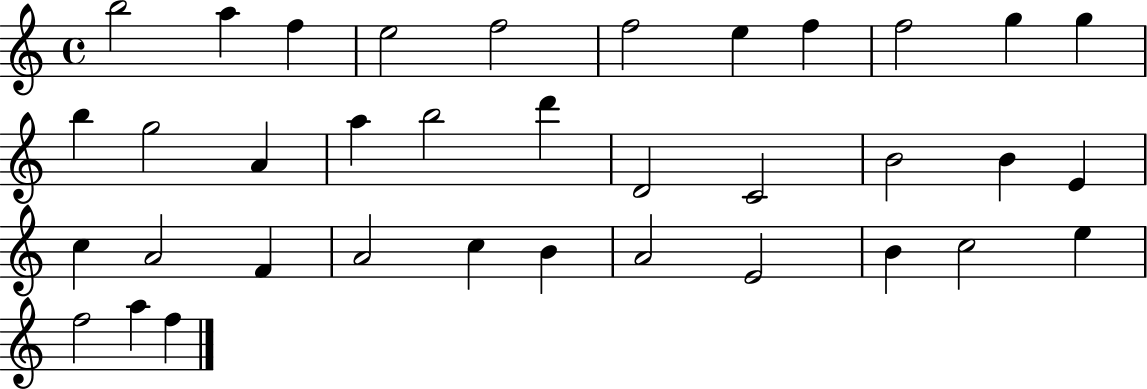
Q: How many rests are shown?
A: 0